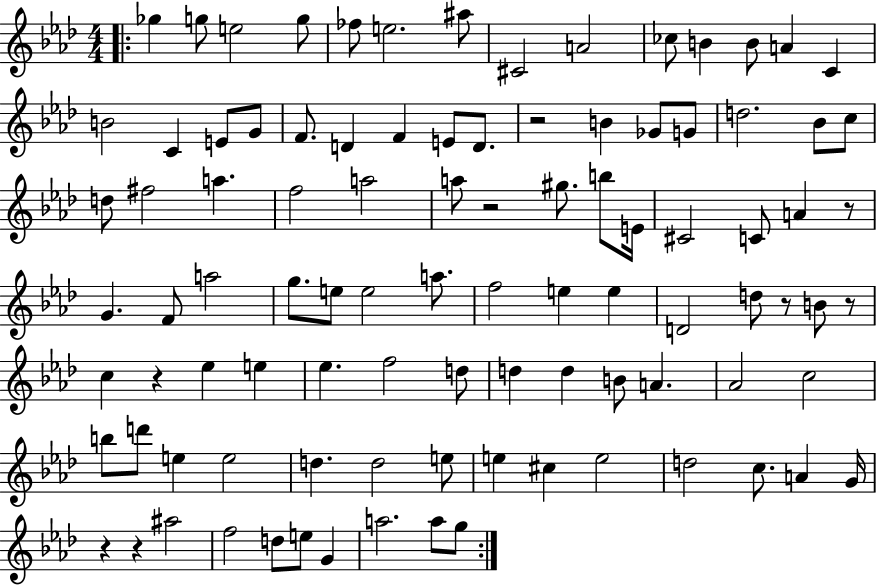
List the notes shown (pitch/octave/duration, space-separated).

Gb5/q G5/e E5/h G5/e Fb5/e E5/h. A#5/e C#4/h A4/h Cb5/e B4/q B4/e A4/q C4/q B4/h C4/q E4/e G4/e F4/e. D4/q F4/q E4/e D4/e. R/h B4/q Gb4/e G4/e D5/h. Bb4/e C5/e D5/e F#5/h A5/q. F5/h A5/h A5/e R/h G#5/e. B5/e E4/s C#4/h C4/e A4/q R/e G4/q. F4/e A5/h G5/e. E5/e E5/h A5/e. F5/h E5/q E5/q D4/h D5/e R/e B4/e R/e C5/q R/q Eb5/q E5/q Eb5/q. F5/h D5/e D5/q D5/q B4/e A4/q. Ab4/h C5/h B5/e D6/e E5/q E5/h D5/q. D5/h E5/e E5/q C#5/q E5/h D5/h C5/e. A4/q G4/s R/q R/q A#5/h F5/h D5/e E5/e G4/q A5/h. A5/e G5/e